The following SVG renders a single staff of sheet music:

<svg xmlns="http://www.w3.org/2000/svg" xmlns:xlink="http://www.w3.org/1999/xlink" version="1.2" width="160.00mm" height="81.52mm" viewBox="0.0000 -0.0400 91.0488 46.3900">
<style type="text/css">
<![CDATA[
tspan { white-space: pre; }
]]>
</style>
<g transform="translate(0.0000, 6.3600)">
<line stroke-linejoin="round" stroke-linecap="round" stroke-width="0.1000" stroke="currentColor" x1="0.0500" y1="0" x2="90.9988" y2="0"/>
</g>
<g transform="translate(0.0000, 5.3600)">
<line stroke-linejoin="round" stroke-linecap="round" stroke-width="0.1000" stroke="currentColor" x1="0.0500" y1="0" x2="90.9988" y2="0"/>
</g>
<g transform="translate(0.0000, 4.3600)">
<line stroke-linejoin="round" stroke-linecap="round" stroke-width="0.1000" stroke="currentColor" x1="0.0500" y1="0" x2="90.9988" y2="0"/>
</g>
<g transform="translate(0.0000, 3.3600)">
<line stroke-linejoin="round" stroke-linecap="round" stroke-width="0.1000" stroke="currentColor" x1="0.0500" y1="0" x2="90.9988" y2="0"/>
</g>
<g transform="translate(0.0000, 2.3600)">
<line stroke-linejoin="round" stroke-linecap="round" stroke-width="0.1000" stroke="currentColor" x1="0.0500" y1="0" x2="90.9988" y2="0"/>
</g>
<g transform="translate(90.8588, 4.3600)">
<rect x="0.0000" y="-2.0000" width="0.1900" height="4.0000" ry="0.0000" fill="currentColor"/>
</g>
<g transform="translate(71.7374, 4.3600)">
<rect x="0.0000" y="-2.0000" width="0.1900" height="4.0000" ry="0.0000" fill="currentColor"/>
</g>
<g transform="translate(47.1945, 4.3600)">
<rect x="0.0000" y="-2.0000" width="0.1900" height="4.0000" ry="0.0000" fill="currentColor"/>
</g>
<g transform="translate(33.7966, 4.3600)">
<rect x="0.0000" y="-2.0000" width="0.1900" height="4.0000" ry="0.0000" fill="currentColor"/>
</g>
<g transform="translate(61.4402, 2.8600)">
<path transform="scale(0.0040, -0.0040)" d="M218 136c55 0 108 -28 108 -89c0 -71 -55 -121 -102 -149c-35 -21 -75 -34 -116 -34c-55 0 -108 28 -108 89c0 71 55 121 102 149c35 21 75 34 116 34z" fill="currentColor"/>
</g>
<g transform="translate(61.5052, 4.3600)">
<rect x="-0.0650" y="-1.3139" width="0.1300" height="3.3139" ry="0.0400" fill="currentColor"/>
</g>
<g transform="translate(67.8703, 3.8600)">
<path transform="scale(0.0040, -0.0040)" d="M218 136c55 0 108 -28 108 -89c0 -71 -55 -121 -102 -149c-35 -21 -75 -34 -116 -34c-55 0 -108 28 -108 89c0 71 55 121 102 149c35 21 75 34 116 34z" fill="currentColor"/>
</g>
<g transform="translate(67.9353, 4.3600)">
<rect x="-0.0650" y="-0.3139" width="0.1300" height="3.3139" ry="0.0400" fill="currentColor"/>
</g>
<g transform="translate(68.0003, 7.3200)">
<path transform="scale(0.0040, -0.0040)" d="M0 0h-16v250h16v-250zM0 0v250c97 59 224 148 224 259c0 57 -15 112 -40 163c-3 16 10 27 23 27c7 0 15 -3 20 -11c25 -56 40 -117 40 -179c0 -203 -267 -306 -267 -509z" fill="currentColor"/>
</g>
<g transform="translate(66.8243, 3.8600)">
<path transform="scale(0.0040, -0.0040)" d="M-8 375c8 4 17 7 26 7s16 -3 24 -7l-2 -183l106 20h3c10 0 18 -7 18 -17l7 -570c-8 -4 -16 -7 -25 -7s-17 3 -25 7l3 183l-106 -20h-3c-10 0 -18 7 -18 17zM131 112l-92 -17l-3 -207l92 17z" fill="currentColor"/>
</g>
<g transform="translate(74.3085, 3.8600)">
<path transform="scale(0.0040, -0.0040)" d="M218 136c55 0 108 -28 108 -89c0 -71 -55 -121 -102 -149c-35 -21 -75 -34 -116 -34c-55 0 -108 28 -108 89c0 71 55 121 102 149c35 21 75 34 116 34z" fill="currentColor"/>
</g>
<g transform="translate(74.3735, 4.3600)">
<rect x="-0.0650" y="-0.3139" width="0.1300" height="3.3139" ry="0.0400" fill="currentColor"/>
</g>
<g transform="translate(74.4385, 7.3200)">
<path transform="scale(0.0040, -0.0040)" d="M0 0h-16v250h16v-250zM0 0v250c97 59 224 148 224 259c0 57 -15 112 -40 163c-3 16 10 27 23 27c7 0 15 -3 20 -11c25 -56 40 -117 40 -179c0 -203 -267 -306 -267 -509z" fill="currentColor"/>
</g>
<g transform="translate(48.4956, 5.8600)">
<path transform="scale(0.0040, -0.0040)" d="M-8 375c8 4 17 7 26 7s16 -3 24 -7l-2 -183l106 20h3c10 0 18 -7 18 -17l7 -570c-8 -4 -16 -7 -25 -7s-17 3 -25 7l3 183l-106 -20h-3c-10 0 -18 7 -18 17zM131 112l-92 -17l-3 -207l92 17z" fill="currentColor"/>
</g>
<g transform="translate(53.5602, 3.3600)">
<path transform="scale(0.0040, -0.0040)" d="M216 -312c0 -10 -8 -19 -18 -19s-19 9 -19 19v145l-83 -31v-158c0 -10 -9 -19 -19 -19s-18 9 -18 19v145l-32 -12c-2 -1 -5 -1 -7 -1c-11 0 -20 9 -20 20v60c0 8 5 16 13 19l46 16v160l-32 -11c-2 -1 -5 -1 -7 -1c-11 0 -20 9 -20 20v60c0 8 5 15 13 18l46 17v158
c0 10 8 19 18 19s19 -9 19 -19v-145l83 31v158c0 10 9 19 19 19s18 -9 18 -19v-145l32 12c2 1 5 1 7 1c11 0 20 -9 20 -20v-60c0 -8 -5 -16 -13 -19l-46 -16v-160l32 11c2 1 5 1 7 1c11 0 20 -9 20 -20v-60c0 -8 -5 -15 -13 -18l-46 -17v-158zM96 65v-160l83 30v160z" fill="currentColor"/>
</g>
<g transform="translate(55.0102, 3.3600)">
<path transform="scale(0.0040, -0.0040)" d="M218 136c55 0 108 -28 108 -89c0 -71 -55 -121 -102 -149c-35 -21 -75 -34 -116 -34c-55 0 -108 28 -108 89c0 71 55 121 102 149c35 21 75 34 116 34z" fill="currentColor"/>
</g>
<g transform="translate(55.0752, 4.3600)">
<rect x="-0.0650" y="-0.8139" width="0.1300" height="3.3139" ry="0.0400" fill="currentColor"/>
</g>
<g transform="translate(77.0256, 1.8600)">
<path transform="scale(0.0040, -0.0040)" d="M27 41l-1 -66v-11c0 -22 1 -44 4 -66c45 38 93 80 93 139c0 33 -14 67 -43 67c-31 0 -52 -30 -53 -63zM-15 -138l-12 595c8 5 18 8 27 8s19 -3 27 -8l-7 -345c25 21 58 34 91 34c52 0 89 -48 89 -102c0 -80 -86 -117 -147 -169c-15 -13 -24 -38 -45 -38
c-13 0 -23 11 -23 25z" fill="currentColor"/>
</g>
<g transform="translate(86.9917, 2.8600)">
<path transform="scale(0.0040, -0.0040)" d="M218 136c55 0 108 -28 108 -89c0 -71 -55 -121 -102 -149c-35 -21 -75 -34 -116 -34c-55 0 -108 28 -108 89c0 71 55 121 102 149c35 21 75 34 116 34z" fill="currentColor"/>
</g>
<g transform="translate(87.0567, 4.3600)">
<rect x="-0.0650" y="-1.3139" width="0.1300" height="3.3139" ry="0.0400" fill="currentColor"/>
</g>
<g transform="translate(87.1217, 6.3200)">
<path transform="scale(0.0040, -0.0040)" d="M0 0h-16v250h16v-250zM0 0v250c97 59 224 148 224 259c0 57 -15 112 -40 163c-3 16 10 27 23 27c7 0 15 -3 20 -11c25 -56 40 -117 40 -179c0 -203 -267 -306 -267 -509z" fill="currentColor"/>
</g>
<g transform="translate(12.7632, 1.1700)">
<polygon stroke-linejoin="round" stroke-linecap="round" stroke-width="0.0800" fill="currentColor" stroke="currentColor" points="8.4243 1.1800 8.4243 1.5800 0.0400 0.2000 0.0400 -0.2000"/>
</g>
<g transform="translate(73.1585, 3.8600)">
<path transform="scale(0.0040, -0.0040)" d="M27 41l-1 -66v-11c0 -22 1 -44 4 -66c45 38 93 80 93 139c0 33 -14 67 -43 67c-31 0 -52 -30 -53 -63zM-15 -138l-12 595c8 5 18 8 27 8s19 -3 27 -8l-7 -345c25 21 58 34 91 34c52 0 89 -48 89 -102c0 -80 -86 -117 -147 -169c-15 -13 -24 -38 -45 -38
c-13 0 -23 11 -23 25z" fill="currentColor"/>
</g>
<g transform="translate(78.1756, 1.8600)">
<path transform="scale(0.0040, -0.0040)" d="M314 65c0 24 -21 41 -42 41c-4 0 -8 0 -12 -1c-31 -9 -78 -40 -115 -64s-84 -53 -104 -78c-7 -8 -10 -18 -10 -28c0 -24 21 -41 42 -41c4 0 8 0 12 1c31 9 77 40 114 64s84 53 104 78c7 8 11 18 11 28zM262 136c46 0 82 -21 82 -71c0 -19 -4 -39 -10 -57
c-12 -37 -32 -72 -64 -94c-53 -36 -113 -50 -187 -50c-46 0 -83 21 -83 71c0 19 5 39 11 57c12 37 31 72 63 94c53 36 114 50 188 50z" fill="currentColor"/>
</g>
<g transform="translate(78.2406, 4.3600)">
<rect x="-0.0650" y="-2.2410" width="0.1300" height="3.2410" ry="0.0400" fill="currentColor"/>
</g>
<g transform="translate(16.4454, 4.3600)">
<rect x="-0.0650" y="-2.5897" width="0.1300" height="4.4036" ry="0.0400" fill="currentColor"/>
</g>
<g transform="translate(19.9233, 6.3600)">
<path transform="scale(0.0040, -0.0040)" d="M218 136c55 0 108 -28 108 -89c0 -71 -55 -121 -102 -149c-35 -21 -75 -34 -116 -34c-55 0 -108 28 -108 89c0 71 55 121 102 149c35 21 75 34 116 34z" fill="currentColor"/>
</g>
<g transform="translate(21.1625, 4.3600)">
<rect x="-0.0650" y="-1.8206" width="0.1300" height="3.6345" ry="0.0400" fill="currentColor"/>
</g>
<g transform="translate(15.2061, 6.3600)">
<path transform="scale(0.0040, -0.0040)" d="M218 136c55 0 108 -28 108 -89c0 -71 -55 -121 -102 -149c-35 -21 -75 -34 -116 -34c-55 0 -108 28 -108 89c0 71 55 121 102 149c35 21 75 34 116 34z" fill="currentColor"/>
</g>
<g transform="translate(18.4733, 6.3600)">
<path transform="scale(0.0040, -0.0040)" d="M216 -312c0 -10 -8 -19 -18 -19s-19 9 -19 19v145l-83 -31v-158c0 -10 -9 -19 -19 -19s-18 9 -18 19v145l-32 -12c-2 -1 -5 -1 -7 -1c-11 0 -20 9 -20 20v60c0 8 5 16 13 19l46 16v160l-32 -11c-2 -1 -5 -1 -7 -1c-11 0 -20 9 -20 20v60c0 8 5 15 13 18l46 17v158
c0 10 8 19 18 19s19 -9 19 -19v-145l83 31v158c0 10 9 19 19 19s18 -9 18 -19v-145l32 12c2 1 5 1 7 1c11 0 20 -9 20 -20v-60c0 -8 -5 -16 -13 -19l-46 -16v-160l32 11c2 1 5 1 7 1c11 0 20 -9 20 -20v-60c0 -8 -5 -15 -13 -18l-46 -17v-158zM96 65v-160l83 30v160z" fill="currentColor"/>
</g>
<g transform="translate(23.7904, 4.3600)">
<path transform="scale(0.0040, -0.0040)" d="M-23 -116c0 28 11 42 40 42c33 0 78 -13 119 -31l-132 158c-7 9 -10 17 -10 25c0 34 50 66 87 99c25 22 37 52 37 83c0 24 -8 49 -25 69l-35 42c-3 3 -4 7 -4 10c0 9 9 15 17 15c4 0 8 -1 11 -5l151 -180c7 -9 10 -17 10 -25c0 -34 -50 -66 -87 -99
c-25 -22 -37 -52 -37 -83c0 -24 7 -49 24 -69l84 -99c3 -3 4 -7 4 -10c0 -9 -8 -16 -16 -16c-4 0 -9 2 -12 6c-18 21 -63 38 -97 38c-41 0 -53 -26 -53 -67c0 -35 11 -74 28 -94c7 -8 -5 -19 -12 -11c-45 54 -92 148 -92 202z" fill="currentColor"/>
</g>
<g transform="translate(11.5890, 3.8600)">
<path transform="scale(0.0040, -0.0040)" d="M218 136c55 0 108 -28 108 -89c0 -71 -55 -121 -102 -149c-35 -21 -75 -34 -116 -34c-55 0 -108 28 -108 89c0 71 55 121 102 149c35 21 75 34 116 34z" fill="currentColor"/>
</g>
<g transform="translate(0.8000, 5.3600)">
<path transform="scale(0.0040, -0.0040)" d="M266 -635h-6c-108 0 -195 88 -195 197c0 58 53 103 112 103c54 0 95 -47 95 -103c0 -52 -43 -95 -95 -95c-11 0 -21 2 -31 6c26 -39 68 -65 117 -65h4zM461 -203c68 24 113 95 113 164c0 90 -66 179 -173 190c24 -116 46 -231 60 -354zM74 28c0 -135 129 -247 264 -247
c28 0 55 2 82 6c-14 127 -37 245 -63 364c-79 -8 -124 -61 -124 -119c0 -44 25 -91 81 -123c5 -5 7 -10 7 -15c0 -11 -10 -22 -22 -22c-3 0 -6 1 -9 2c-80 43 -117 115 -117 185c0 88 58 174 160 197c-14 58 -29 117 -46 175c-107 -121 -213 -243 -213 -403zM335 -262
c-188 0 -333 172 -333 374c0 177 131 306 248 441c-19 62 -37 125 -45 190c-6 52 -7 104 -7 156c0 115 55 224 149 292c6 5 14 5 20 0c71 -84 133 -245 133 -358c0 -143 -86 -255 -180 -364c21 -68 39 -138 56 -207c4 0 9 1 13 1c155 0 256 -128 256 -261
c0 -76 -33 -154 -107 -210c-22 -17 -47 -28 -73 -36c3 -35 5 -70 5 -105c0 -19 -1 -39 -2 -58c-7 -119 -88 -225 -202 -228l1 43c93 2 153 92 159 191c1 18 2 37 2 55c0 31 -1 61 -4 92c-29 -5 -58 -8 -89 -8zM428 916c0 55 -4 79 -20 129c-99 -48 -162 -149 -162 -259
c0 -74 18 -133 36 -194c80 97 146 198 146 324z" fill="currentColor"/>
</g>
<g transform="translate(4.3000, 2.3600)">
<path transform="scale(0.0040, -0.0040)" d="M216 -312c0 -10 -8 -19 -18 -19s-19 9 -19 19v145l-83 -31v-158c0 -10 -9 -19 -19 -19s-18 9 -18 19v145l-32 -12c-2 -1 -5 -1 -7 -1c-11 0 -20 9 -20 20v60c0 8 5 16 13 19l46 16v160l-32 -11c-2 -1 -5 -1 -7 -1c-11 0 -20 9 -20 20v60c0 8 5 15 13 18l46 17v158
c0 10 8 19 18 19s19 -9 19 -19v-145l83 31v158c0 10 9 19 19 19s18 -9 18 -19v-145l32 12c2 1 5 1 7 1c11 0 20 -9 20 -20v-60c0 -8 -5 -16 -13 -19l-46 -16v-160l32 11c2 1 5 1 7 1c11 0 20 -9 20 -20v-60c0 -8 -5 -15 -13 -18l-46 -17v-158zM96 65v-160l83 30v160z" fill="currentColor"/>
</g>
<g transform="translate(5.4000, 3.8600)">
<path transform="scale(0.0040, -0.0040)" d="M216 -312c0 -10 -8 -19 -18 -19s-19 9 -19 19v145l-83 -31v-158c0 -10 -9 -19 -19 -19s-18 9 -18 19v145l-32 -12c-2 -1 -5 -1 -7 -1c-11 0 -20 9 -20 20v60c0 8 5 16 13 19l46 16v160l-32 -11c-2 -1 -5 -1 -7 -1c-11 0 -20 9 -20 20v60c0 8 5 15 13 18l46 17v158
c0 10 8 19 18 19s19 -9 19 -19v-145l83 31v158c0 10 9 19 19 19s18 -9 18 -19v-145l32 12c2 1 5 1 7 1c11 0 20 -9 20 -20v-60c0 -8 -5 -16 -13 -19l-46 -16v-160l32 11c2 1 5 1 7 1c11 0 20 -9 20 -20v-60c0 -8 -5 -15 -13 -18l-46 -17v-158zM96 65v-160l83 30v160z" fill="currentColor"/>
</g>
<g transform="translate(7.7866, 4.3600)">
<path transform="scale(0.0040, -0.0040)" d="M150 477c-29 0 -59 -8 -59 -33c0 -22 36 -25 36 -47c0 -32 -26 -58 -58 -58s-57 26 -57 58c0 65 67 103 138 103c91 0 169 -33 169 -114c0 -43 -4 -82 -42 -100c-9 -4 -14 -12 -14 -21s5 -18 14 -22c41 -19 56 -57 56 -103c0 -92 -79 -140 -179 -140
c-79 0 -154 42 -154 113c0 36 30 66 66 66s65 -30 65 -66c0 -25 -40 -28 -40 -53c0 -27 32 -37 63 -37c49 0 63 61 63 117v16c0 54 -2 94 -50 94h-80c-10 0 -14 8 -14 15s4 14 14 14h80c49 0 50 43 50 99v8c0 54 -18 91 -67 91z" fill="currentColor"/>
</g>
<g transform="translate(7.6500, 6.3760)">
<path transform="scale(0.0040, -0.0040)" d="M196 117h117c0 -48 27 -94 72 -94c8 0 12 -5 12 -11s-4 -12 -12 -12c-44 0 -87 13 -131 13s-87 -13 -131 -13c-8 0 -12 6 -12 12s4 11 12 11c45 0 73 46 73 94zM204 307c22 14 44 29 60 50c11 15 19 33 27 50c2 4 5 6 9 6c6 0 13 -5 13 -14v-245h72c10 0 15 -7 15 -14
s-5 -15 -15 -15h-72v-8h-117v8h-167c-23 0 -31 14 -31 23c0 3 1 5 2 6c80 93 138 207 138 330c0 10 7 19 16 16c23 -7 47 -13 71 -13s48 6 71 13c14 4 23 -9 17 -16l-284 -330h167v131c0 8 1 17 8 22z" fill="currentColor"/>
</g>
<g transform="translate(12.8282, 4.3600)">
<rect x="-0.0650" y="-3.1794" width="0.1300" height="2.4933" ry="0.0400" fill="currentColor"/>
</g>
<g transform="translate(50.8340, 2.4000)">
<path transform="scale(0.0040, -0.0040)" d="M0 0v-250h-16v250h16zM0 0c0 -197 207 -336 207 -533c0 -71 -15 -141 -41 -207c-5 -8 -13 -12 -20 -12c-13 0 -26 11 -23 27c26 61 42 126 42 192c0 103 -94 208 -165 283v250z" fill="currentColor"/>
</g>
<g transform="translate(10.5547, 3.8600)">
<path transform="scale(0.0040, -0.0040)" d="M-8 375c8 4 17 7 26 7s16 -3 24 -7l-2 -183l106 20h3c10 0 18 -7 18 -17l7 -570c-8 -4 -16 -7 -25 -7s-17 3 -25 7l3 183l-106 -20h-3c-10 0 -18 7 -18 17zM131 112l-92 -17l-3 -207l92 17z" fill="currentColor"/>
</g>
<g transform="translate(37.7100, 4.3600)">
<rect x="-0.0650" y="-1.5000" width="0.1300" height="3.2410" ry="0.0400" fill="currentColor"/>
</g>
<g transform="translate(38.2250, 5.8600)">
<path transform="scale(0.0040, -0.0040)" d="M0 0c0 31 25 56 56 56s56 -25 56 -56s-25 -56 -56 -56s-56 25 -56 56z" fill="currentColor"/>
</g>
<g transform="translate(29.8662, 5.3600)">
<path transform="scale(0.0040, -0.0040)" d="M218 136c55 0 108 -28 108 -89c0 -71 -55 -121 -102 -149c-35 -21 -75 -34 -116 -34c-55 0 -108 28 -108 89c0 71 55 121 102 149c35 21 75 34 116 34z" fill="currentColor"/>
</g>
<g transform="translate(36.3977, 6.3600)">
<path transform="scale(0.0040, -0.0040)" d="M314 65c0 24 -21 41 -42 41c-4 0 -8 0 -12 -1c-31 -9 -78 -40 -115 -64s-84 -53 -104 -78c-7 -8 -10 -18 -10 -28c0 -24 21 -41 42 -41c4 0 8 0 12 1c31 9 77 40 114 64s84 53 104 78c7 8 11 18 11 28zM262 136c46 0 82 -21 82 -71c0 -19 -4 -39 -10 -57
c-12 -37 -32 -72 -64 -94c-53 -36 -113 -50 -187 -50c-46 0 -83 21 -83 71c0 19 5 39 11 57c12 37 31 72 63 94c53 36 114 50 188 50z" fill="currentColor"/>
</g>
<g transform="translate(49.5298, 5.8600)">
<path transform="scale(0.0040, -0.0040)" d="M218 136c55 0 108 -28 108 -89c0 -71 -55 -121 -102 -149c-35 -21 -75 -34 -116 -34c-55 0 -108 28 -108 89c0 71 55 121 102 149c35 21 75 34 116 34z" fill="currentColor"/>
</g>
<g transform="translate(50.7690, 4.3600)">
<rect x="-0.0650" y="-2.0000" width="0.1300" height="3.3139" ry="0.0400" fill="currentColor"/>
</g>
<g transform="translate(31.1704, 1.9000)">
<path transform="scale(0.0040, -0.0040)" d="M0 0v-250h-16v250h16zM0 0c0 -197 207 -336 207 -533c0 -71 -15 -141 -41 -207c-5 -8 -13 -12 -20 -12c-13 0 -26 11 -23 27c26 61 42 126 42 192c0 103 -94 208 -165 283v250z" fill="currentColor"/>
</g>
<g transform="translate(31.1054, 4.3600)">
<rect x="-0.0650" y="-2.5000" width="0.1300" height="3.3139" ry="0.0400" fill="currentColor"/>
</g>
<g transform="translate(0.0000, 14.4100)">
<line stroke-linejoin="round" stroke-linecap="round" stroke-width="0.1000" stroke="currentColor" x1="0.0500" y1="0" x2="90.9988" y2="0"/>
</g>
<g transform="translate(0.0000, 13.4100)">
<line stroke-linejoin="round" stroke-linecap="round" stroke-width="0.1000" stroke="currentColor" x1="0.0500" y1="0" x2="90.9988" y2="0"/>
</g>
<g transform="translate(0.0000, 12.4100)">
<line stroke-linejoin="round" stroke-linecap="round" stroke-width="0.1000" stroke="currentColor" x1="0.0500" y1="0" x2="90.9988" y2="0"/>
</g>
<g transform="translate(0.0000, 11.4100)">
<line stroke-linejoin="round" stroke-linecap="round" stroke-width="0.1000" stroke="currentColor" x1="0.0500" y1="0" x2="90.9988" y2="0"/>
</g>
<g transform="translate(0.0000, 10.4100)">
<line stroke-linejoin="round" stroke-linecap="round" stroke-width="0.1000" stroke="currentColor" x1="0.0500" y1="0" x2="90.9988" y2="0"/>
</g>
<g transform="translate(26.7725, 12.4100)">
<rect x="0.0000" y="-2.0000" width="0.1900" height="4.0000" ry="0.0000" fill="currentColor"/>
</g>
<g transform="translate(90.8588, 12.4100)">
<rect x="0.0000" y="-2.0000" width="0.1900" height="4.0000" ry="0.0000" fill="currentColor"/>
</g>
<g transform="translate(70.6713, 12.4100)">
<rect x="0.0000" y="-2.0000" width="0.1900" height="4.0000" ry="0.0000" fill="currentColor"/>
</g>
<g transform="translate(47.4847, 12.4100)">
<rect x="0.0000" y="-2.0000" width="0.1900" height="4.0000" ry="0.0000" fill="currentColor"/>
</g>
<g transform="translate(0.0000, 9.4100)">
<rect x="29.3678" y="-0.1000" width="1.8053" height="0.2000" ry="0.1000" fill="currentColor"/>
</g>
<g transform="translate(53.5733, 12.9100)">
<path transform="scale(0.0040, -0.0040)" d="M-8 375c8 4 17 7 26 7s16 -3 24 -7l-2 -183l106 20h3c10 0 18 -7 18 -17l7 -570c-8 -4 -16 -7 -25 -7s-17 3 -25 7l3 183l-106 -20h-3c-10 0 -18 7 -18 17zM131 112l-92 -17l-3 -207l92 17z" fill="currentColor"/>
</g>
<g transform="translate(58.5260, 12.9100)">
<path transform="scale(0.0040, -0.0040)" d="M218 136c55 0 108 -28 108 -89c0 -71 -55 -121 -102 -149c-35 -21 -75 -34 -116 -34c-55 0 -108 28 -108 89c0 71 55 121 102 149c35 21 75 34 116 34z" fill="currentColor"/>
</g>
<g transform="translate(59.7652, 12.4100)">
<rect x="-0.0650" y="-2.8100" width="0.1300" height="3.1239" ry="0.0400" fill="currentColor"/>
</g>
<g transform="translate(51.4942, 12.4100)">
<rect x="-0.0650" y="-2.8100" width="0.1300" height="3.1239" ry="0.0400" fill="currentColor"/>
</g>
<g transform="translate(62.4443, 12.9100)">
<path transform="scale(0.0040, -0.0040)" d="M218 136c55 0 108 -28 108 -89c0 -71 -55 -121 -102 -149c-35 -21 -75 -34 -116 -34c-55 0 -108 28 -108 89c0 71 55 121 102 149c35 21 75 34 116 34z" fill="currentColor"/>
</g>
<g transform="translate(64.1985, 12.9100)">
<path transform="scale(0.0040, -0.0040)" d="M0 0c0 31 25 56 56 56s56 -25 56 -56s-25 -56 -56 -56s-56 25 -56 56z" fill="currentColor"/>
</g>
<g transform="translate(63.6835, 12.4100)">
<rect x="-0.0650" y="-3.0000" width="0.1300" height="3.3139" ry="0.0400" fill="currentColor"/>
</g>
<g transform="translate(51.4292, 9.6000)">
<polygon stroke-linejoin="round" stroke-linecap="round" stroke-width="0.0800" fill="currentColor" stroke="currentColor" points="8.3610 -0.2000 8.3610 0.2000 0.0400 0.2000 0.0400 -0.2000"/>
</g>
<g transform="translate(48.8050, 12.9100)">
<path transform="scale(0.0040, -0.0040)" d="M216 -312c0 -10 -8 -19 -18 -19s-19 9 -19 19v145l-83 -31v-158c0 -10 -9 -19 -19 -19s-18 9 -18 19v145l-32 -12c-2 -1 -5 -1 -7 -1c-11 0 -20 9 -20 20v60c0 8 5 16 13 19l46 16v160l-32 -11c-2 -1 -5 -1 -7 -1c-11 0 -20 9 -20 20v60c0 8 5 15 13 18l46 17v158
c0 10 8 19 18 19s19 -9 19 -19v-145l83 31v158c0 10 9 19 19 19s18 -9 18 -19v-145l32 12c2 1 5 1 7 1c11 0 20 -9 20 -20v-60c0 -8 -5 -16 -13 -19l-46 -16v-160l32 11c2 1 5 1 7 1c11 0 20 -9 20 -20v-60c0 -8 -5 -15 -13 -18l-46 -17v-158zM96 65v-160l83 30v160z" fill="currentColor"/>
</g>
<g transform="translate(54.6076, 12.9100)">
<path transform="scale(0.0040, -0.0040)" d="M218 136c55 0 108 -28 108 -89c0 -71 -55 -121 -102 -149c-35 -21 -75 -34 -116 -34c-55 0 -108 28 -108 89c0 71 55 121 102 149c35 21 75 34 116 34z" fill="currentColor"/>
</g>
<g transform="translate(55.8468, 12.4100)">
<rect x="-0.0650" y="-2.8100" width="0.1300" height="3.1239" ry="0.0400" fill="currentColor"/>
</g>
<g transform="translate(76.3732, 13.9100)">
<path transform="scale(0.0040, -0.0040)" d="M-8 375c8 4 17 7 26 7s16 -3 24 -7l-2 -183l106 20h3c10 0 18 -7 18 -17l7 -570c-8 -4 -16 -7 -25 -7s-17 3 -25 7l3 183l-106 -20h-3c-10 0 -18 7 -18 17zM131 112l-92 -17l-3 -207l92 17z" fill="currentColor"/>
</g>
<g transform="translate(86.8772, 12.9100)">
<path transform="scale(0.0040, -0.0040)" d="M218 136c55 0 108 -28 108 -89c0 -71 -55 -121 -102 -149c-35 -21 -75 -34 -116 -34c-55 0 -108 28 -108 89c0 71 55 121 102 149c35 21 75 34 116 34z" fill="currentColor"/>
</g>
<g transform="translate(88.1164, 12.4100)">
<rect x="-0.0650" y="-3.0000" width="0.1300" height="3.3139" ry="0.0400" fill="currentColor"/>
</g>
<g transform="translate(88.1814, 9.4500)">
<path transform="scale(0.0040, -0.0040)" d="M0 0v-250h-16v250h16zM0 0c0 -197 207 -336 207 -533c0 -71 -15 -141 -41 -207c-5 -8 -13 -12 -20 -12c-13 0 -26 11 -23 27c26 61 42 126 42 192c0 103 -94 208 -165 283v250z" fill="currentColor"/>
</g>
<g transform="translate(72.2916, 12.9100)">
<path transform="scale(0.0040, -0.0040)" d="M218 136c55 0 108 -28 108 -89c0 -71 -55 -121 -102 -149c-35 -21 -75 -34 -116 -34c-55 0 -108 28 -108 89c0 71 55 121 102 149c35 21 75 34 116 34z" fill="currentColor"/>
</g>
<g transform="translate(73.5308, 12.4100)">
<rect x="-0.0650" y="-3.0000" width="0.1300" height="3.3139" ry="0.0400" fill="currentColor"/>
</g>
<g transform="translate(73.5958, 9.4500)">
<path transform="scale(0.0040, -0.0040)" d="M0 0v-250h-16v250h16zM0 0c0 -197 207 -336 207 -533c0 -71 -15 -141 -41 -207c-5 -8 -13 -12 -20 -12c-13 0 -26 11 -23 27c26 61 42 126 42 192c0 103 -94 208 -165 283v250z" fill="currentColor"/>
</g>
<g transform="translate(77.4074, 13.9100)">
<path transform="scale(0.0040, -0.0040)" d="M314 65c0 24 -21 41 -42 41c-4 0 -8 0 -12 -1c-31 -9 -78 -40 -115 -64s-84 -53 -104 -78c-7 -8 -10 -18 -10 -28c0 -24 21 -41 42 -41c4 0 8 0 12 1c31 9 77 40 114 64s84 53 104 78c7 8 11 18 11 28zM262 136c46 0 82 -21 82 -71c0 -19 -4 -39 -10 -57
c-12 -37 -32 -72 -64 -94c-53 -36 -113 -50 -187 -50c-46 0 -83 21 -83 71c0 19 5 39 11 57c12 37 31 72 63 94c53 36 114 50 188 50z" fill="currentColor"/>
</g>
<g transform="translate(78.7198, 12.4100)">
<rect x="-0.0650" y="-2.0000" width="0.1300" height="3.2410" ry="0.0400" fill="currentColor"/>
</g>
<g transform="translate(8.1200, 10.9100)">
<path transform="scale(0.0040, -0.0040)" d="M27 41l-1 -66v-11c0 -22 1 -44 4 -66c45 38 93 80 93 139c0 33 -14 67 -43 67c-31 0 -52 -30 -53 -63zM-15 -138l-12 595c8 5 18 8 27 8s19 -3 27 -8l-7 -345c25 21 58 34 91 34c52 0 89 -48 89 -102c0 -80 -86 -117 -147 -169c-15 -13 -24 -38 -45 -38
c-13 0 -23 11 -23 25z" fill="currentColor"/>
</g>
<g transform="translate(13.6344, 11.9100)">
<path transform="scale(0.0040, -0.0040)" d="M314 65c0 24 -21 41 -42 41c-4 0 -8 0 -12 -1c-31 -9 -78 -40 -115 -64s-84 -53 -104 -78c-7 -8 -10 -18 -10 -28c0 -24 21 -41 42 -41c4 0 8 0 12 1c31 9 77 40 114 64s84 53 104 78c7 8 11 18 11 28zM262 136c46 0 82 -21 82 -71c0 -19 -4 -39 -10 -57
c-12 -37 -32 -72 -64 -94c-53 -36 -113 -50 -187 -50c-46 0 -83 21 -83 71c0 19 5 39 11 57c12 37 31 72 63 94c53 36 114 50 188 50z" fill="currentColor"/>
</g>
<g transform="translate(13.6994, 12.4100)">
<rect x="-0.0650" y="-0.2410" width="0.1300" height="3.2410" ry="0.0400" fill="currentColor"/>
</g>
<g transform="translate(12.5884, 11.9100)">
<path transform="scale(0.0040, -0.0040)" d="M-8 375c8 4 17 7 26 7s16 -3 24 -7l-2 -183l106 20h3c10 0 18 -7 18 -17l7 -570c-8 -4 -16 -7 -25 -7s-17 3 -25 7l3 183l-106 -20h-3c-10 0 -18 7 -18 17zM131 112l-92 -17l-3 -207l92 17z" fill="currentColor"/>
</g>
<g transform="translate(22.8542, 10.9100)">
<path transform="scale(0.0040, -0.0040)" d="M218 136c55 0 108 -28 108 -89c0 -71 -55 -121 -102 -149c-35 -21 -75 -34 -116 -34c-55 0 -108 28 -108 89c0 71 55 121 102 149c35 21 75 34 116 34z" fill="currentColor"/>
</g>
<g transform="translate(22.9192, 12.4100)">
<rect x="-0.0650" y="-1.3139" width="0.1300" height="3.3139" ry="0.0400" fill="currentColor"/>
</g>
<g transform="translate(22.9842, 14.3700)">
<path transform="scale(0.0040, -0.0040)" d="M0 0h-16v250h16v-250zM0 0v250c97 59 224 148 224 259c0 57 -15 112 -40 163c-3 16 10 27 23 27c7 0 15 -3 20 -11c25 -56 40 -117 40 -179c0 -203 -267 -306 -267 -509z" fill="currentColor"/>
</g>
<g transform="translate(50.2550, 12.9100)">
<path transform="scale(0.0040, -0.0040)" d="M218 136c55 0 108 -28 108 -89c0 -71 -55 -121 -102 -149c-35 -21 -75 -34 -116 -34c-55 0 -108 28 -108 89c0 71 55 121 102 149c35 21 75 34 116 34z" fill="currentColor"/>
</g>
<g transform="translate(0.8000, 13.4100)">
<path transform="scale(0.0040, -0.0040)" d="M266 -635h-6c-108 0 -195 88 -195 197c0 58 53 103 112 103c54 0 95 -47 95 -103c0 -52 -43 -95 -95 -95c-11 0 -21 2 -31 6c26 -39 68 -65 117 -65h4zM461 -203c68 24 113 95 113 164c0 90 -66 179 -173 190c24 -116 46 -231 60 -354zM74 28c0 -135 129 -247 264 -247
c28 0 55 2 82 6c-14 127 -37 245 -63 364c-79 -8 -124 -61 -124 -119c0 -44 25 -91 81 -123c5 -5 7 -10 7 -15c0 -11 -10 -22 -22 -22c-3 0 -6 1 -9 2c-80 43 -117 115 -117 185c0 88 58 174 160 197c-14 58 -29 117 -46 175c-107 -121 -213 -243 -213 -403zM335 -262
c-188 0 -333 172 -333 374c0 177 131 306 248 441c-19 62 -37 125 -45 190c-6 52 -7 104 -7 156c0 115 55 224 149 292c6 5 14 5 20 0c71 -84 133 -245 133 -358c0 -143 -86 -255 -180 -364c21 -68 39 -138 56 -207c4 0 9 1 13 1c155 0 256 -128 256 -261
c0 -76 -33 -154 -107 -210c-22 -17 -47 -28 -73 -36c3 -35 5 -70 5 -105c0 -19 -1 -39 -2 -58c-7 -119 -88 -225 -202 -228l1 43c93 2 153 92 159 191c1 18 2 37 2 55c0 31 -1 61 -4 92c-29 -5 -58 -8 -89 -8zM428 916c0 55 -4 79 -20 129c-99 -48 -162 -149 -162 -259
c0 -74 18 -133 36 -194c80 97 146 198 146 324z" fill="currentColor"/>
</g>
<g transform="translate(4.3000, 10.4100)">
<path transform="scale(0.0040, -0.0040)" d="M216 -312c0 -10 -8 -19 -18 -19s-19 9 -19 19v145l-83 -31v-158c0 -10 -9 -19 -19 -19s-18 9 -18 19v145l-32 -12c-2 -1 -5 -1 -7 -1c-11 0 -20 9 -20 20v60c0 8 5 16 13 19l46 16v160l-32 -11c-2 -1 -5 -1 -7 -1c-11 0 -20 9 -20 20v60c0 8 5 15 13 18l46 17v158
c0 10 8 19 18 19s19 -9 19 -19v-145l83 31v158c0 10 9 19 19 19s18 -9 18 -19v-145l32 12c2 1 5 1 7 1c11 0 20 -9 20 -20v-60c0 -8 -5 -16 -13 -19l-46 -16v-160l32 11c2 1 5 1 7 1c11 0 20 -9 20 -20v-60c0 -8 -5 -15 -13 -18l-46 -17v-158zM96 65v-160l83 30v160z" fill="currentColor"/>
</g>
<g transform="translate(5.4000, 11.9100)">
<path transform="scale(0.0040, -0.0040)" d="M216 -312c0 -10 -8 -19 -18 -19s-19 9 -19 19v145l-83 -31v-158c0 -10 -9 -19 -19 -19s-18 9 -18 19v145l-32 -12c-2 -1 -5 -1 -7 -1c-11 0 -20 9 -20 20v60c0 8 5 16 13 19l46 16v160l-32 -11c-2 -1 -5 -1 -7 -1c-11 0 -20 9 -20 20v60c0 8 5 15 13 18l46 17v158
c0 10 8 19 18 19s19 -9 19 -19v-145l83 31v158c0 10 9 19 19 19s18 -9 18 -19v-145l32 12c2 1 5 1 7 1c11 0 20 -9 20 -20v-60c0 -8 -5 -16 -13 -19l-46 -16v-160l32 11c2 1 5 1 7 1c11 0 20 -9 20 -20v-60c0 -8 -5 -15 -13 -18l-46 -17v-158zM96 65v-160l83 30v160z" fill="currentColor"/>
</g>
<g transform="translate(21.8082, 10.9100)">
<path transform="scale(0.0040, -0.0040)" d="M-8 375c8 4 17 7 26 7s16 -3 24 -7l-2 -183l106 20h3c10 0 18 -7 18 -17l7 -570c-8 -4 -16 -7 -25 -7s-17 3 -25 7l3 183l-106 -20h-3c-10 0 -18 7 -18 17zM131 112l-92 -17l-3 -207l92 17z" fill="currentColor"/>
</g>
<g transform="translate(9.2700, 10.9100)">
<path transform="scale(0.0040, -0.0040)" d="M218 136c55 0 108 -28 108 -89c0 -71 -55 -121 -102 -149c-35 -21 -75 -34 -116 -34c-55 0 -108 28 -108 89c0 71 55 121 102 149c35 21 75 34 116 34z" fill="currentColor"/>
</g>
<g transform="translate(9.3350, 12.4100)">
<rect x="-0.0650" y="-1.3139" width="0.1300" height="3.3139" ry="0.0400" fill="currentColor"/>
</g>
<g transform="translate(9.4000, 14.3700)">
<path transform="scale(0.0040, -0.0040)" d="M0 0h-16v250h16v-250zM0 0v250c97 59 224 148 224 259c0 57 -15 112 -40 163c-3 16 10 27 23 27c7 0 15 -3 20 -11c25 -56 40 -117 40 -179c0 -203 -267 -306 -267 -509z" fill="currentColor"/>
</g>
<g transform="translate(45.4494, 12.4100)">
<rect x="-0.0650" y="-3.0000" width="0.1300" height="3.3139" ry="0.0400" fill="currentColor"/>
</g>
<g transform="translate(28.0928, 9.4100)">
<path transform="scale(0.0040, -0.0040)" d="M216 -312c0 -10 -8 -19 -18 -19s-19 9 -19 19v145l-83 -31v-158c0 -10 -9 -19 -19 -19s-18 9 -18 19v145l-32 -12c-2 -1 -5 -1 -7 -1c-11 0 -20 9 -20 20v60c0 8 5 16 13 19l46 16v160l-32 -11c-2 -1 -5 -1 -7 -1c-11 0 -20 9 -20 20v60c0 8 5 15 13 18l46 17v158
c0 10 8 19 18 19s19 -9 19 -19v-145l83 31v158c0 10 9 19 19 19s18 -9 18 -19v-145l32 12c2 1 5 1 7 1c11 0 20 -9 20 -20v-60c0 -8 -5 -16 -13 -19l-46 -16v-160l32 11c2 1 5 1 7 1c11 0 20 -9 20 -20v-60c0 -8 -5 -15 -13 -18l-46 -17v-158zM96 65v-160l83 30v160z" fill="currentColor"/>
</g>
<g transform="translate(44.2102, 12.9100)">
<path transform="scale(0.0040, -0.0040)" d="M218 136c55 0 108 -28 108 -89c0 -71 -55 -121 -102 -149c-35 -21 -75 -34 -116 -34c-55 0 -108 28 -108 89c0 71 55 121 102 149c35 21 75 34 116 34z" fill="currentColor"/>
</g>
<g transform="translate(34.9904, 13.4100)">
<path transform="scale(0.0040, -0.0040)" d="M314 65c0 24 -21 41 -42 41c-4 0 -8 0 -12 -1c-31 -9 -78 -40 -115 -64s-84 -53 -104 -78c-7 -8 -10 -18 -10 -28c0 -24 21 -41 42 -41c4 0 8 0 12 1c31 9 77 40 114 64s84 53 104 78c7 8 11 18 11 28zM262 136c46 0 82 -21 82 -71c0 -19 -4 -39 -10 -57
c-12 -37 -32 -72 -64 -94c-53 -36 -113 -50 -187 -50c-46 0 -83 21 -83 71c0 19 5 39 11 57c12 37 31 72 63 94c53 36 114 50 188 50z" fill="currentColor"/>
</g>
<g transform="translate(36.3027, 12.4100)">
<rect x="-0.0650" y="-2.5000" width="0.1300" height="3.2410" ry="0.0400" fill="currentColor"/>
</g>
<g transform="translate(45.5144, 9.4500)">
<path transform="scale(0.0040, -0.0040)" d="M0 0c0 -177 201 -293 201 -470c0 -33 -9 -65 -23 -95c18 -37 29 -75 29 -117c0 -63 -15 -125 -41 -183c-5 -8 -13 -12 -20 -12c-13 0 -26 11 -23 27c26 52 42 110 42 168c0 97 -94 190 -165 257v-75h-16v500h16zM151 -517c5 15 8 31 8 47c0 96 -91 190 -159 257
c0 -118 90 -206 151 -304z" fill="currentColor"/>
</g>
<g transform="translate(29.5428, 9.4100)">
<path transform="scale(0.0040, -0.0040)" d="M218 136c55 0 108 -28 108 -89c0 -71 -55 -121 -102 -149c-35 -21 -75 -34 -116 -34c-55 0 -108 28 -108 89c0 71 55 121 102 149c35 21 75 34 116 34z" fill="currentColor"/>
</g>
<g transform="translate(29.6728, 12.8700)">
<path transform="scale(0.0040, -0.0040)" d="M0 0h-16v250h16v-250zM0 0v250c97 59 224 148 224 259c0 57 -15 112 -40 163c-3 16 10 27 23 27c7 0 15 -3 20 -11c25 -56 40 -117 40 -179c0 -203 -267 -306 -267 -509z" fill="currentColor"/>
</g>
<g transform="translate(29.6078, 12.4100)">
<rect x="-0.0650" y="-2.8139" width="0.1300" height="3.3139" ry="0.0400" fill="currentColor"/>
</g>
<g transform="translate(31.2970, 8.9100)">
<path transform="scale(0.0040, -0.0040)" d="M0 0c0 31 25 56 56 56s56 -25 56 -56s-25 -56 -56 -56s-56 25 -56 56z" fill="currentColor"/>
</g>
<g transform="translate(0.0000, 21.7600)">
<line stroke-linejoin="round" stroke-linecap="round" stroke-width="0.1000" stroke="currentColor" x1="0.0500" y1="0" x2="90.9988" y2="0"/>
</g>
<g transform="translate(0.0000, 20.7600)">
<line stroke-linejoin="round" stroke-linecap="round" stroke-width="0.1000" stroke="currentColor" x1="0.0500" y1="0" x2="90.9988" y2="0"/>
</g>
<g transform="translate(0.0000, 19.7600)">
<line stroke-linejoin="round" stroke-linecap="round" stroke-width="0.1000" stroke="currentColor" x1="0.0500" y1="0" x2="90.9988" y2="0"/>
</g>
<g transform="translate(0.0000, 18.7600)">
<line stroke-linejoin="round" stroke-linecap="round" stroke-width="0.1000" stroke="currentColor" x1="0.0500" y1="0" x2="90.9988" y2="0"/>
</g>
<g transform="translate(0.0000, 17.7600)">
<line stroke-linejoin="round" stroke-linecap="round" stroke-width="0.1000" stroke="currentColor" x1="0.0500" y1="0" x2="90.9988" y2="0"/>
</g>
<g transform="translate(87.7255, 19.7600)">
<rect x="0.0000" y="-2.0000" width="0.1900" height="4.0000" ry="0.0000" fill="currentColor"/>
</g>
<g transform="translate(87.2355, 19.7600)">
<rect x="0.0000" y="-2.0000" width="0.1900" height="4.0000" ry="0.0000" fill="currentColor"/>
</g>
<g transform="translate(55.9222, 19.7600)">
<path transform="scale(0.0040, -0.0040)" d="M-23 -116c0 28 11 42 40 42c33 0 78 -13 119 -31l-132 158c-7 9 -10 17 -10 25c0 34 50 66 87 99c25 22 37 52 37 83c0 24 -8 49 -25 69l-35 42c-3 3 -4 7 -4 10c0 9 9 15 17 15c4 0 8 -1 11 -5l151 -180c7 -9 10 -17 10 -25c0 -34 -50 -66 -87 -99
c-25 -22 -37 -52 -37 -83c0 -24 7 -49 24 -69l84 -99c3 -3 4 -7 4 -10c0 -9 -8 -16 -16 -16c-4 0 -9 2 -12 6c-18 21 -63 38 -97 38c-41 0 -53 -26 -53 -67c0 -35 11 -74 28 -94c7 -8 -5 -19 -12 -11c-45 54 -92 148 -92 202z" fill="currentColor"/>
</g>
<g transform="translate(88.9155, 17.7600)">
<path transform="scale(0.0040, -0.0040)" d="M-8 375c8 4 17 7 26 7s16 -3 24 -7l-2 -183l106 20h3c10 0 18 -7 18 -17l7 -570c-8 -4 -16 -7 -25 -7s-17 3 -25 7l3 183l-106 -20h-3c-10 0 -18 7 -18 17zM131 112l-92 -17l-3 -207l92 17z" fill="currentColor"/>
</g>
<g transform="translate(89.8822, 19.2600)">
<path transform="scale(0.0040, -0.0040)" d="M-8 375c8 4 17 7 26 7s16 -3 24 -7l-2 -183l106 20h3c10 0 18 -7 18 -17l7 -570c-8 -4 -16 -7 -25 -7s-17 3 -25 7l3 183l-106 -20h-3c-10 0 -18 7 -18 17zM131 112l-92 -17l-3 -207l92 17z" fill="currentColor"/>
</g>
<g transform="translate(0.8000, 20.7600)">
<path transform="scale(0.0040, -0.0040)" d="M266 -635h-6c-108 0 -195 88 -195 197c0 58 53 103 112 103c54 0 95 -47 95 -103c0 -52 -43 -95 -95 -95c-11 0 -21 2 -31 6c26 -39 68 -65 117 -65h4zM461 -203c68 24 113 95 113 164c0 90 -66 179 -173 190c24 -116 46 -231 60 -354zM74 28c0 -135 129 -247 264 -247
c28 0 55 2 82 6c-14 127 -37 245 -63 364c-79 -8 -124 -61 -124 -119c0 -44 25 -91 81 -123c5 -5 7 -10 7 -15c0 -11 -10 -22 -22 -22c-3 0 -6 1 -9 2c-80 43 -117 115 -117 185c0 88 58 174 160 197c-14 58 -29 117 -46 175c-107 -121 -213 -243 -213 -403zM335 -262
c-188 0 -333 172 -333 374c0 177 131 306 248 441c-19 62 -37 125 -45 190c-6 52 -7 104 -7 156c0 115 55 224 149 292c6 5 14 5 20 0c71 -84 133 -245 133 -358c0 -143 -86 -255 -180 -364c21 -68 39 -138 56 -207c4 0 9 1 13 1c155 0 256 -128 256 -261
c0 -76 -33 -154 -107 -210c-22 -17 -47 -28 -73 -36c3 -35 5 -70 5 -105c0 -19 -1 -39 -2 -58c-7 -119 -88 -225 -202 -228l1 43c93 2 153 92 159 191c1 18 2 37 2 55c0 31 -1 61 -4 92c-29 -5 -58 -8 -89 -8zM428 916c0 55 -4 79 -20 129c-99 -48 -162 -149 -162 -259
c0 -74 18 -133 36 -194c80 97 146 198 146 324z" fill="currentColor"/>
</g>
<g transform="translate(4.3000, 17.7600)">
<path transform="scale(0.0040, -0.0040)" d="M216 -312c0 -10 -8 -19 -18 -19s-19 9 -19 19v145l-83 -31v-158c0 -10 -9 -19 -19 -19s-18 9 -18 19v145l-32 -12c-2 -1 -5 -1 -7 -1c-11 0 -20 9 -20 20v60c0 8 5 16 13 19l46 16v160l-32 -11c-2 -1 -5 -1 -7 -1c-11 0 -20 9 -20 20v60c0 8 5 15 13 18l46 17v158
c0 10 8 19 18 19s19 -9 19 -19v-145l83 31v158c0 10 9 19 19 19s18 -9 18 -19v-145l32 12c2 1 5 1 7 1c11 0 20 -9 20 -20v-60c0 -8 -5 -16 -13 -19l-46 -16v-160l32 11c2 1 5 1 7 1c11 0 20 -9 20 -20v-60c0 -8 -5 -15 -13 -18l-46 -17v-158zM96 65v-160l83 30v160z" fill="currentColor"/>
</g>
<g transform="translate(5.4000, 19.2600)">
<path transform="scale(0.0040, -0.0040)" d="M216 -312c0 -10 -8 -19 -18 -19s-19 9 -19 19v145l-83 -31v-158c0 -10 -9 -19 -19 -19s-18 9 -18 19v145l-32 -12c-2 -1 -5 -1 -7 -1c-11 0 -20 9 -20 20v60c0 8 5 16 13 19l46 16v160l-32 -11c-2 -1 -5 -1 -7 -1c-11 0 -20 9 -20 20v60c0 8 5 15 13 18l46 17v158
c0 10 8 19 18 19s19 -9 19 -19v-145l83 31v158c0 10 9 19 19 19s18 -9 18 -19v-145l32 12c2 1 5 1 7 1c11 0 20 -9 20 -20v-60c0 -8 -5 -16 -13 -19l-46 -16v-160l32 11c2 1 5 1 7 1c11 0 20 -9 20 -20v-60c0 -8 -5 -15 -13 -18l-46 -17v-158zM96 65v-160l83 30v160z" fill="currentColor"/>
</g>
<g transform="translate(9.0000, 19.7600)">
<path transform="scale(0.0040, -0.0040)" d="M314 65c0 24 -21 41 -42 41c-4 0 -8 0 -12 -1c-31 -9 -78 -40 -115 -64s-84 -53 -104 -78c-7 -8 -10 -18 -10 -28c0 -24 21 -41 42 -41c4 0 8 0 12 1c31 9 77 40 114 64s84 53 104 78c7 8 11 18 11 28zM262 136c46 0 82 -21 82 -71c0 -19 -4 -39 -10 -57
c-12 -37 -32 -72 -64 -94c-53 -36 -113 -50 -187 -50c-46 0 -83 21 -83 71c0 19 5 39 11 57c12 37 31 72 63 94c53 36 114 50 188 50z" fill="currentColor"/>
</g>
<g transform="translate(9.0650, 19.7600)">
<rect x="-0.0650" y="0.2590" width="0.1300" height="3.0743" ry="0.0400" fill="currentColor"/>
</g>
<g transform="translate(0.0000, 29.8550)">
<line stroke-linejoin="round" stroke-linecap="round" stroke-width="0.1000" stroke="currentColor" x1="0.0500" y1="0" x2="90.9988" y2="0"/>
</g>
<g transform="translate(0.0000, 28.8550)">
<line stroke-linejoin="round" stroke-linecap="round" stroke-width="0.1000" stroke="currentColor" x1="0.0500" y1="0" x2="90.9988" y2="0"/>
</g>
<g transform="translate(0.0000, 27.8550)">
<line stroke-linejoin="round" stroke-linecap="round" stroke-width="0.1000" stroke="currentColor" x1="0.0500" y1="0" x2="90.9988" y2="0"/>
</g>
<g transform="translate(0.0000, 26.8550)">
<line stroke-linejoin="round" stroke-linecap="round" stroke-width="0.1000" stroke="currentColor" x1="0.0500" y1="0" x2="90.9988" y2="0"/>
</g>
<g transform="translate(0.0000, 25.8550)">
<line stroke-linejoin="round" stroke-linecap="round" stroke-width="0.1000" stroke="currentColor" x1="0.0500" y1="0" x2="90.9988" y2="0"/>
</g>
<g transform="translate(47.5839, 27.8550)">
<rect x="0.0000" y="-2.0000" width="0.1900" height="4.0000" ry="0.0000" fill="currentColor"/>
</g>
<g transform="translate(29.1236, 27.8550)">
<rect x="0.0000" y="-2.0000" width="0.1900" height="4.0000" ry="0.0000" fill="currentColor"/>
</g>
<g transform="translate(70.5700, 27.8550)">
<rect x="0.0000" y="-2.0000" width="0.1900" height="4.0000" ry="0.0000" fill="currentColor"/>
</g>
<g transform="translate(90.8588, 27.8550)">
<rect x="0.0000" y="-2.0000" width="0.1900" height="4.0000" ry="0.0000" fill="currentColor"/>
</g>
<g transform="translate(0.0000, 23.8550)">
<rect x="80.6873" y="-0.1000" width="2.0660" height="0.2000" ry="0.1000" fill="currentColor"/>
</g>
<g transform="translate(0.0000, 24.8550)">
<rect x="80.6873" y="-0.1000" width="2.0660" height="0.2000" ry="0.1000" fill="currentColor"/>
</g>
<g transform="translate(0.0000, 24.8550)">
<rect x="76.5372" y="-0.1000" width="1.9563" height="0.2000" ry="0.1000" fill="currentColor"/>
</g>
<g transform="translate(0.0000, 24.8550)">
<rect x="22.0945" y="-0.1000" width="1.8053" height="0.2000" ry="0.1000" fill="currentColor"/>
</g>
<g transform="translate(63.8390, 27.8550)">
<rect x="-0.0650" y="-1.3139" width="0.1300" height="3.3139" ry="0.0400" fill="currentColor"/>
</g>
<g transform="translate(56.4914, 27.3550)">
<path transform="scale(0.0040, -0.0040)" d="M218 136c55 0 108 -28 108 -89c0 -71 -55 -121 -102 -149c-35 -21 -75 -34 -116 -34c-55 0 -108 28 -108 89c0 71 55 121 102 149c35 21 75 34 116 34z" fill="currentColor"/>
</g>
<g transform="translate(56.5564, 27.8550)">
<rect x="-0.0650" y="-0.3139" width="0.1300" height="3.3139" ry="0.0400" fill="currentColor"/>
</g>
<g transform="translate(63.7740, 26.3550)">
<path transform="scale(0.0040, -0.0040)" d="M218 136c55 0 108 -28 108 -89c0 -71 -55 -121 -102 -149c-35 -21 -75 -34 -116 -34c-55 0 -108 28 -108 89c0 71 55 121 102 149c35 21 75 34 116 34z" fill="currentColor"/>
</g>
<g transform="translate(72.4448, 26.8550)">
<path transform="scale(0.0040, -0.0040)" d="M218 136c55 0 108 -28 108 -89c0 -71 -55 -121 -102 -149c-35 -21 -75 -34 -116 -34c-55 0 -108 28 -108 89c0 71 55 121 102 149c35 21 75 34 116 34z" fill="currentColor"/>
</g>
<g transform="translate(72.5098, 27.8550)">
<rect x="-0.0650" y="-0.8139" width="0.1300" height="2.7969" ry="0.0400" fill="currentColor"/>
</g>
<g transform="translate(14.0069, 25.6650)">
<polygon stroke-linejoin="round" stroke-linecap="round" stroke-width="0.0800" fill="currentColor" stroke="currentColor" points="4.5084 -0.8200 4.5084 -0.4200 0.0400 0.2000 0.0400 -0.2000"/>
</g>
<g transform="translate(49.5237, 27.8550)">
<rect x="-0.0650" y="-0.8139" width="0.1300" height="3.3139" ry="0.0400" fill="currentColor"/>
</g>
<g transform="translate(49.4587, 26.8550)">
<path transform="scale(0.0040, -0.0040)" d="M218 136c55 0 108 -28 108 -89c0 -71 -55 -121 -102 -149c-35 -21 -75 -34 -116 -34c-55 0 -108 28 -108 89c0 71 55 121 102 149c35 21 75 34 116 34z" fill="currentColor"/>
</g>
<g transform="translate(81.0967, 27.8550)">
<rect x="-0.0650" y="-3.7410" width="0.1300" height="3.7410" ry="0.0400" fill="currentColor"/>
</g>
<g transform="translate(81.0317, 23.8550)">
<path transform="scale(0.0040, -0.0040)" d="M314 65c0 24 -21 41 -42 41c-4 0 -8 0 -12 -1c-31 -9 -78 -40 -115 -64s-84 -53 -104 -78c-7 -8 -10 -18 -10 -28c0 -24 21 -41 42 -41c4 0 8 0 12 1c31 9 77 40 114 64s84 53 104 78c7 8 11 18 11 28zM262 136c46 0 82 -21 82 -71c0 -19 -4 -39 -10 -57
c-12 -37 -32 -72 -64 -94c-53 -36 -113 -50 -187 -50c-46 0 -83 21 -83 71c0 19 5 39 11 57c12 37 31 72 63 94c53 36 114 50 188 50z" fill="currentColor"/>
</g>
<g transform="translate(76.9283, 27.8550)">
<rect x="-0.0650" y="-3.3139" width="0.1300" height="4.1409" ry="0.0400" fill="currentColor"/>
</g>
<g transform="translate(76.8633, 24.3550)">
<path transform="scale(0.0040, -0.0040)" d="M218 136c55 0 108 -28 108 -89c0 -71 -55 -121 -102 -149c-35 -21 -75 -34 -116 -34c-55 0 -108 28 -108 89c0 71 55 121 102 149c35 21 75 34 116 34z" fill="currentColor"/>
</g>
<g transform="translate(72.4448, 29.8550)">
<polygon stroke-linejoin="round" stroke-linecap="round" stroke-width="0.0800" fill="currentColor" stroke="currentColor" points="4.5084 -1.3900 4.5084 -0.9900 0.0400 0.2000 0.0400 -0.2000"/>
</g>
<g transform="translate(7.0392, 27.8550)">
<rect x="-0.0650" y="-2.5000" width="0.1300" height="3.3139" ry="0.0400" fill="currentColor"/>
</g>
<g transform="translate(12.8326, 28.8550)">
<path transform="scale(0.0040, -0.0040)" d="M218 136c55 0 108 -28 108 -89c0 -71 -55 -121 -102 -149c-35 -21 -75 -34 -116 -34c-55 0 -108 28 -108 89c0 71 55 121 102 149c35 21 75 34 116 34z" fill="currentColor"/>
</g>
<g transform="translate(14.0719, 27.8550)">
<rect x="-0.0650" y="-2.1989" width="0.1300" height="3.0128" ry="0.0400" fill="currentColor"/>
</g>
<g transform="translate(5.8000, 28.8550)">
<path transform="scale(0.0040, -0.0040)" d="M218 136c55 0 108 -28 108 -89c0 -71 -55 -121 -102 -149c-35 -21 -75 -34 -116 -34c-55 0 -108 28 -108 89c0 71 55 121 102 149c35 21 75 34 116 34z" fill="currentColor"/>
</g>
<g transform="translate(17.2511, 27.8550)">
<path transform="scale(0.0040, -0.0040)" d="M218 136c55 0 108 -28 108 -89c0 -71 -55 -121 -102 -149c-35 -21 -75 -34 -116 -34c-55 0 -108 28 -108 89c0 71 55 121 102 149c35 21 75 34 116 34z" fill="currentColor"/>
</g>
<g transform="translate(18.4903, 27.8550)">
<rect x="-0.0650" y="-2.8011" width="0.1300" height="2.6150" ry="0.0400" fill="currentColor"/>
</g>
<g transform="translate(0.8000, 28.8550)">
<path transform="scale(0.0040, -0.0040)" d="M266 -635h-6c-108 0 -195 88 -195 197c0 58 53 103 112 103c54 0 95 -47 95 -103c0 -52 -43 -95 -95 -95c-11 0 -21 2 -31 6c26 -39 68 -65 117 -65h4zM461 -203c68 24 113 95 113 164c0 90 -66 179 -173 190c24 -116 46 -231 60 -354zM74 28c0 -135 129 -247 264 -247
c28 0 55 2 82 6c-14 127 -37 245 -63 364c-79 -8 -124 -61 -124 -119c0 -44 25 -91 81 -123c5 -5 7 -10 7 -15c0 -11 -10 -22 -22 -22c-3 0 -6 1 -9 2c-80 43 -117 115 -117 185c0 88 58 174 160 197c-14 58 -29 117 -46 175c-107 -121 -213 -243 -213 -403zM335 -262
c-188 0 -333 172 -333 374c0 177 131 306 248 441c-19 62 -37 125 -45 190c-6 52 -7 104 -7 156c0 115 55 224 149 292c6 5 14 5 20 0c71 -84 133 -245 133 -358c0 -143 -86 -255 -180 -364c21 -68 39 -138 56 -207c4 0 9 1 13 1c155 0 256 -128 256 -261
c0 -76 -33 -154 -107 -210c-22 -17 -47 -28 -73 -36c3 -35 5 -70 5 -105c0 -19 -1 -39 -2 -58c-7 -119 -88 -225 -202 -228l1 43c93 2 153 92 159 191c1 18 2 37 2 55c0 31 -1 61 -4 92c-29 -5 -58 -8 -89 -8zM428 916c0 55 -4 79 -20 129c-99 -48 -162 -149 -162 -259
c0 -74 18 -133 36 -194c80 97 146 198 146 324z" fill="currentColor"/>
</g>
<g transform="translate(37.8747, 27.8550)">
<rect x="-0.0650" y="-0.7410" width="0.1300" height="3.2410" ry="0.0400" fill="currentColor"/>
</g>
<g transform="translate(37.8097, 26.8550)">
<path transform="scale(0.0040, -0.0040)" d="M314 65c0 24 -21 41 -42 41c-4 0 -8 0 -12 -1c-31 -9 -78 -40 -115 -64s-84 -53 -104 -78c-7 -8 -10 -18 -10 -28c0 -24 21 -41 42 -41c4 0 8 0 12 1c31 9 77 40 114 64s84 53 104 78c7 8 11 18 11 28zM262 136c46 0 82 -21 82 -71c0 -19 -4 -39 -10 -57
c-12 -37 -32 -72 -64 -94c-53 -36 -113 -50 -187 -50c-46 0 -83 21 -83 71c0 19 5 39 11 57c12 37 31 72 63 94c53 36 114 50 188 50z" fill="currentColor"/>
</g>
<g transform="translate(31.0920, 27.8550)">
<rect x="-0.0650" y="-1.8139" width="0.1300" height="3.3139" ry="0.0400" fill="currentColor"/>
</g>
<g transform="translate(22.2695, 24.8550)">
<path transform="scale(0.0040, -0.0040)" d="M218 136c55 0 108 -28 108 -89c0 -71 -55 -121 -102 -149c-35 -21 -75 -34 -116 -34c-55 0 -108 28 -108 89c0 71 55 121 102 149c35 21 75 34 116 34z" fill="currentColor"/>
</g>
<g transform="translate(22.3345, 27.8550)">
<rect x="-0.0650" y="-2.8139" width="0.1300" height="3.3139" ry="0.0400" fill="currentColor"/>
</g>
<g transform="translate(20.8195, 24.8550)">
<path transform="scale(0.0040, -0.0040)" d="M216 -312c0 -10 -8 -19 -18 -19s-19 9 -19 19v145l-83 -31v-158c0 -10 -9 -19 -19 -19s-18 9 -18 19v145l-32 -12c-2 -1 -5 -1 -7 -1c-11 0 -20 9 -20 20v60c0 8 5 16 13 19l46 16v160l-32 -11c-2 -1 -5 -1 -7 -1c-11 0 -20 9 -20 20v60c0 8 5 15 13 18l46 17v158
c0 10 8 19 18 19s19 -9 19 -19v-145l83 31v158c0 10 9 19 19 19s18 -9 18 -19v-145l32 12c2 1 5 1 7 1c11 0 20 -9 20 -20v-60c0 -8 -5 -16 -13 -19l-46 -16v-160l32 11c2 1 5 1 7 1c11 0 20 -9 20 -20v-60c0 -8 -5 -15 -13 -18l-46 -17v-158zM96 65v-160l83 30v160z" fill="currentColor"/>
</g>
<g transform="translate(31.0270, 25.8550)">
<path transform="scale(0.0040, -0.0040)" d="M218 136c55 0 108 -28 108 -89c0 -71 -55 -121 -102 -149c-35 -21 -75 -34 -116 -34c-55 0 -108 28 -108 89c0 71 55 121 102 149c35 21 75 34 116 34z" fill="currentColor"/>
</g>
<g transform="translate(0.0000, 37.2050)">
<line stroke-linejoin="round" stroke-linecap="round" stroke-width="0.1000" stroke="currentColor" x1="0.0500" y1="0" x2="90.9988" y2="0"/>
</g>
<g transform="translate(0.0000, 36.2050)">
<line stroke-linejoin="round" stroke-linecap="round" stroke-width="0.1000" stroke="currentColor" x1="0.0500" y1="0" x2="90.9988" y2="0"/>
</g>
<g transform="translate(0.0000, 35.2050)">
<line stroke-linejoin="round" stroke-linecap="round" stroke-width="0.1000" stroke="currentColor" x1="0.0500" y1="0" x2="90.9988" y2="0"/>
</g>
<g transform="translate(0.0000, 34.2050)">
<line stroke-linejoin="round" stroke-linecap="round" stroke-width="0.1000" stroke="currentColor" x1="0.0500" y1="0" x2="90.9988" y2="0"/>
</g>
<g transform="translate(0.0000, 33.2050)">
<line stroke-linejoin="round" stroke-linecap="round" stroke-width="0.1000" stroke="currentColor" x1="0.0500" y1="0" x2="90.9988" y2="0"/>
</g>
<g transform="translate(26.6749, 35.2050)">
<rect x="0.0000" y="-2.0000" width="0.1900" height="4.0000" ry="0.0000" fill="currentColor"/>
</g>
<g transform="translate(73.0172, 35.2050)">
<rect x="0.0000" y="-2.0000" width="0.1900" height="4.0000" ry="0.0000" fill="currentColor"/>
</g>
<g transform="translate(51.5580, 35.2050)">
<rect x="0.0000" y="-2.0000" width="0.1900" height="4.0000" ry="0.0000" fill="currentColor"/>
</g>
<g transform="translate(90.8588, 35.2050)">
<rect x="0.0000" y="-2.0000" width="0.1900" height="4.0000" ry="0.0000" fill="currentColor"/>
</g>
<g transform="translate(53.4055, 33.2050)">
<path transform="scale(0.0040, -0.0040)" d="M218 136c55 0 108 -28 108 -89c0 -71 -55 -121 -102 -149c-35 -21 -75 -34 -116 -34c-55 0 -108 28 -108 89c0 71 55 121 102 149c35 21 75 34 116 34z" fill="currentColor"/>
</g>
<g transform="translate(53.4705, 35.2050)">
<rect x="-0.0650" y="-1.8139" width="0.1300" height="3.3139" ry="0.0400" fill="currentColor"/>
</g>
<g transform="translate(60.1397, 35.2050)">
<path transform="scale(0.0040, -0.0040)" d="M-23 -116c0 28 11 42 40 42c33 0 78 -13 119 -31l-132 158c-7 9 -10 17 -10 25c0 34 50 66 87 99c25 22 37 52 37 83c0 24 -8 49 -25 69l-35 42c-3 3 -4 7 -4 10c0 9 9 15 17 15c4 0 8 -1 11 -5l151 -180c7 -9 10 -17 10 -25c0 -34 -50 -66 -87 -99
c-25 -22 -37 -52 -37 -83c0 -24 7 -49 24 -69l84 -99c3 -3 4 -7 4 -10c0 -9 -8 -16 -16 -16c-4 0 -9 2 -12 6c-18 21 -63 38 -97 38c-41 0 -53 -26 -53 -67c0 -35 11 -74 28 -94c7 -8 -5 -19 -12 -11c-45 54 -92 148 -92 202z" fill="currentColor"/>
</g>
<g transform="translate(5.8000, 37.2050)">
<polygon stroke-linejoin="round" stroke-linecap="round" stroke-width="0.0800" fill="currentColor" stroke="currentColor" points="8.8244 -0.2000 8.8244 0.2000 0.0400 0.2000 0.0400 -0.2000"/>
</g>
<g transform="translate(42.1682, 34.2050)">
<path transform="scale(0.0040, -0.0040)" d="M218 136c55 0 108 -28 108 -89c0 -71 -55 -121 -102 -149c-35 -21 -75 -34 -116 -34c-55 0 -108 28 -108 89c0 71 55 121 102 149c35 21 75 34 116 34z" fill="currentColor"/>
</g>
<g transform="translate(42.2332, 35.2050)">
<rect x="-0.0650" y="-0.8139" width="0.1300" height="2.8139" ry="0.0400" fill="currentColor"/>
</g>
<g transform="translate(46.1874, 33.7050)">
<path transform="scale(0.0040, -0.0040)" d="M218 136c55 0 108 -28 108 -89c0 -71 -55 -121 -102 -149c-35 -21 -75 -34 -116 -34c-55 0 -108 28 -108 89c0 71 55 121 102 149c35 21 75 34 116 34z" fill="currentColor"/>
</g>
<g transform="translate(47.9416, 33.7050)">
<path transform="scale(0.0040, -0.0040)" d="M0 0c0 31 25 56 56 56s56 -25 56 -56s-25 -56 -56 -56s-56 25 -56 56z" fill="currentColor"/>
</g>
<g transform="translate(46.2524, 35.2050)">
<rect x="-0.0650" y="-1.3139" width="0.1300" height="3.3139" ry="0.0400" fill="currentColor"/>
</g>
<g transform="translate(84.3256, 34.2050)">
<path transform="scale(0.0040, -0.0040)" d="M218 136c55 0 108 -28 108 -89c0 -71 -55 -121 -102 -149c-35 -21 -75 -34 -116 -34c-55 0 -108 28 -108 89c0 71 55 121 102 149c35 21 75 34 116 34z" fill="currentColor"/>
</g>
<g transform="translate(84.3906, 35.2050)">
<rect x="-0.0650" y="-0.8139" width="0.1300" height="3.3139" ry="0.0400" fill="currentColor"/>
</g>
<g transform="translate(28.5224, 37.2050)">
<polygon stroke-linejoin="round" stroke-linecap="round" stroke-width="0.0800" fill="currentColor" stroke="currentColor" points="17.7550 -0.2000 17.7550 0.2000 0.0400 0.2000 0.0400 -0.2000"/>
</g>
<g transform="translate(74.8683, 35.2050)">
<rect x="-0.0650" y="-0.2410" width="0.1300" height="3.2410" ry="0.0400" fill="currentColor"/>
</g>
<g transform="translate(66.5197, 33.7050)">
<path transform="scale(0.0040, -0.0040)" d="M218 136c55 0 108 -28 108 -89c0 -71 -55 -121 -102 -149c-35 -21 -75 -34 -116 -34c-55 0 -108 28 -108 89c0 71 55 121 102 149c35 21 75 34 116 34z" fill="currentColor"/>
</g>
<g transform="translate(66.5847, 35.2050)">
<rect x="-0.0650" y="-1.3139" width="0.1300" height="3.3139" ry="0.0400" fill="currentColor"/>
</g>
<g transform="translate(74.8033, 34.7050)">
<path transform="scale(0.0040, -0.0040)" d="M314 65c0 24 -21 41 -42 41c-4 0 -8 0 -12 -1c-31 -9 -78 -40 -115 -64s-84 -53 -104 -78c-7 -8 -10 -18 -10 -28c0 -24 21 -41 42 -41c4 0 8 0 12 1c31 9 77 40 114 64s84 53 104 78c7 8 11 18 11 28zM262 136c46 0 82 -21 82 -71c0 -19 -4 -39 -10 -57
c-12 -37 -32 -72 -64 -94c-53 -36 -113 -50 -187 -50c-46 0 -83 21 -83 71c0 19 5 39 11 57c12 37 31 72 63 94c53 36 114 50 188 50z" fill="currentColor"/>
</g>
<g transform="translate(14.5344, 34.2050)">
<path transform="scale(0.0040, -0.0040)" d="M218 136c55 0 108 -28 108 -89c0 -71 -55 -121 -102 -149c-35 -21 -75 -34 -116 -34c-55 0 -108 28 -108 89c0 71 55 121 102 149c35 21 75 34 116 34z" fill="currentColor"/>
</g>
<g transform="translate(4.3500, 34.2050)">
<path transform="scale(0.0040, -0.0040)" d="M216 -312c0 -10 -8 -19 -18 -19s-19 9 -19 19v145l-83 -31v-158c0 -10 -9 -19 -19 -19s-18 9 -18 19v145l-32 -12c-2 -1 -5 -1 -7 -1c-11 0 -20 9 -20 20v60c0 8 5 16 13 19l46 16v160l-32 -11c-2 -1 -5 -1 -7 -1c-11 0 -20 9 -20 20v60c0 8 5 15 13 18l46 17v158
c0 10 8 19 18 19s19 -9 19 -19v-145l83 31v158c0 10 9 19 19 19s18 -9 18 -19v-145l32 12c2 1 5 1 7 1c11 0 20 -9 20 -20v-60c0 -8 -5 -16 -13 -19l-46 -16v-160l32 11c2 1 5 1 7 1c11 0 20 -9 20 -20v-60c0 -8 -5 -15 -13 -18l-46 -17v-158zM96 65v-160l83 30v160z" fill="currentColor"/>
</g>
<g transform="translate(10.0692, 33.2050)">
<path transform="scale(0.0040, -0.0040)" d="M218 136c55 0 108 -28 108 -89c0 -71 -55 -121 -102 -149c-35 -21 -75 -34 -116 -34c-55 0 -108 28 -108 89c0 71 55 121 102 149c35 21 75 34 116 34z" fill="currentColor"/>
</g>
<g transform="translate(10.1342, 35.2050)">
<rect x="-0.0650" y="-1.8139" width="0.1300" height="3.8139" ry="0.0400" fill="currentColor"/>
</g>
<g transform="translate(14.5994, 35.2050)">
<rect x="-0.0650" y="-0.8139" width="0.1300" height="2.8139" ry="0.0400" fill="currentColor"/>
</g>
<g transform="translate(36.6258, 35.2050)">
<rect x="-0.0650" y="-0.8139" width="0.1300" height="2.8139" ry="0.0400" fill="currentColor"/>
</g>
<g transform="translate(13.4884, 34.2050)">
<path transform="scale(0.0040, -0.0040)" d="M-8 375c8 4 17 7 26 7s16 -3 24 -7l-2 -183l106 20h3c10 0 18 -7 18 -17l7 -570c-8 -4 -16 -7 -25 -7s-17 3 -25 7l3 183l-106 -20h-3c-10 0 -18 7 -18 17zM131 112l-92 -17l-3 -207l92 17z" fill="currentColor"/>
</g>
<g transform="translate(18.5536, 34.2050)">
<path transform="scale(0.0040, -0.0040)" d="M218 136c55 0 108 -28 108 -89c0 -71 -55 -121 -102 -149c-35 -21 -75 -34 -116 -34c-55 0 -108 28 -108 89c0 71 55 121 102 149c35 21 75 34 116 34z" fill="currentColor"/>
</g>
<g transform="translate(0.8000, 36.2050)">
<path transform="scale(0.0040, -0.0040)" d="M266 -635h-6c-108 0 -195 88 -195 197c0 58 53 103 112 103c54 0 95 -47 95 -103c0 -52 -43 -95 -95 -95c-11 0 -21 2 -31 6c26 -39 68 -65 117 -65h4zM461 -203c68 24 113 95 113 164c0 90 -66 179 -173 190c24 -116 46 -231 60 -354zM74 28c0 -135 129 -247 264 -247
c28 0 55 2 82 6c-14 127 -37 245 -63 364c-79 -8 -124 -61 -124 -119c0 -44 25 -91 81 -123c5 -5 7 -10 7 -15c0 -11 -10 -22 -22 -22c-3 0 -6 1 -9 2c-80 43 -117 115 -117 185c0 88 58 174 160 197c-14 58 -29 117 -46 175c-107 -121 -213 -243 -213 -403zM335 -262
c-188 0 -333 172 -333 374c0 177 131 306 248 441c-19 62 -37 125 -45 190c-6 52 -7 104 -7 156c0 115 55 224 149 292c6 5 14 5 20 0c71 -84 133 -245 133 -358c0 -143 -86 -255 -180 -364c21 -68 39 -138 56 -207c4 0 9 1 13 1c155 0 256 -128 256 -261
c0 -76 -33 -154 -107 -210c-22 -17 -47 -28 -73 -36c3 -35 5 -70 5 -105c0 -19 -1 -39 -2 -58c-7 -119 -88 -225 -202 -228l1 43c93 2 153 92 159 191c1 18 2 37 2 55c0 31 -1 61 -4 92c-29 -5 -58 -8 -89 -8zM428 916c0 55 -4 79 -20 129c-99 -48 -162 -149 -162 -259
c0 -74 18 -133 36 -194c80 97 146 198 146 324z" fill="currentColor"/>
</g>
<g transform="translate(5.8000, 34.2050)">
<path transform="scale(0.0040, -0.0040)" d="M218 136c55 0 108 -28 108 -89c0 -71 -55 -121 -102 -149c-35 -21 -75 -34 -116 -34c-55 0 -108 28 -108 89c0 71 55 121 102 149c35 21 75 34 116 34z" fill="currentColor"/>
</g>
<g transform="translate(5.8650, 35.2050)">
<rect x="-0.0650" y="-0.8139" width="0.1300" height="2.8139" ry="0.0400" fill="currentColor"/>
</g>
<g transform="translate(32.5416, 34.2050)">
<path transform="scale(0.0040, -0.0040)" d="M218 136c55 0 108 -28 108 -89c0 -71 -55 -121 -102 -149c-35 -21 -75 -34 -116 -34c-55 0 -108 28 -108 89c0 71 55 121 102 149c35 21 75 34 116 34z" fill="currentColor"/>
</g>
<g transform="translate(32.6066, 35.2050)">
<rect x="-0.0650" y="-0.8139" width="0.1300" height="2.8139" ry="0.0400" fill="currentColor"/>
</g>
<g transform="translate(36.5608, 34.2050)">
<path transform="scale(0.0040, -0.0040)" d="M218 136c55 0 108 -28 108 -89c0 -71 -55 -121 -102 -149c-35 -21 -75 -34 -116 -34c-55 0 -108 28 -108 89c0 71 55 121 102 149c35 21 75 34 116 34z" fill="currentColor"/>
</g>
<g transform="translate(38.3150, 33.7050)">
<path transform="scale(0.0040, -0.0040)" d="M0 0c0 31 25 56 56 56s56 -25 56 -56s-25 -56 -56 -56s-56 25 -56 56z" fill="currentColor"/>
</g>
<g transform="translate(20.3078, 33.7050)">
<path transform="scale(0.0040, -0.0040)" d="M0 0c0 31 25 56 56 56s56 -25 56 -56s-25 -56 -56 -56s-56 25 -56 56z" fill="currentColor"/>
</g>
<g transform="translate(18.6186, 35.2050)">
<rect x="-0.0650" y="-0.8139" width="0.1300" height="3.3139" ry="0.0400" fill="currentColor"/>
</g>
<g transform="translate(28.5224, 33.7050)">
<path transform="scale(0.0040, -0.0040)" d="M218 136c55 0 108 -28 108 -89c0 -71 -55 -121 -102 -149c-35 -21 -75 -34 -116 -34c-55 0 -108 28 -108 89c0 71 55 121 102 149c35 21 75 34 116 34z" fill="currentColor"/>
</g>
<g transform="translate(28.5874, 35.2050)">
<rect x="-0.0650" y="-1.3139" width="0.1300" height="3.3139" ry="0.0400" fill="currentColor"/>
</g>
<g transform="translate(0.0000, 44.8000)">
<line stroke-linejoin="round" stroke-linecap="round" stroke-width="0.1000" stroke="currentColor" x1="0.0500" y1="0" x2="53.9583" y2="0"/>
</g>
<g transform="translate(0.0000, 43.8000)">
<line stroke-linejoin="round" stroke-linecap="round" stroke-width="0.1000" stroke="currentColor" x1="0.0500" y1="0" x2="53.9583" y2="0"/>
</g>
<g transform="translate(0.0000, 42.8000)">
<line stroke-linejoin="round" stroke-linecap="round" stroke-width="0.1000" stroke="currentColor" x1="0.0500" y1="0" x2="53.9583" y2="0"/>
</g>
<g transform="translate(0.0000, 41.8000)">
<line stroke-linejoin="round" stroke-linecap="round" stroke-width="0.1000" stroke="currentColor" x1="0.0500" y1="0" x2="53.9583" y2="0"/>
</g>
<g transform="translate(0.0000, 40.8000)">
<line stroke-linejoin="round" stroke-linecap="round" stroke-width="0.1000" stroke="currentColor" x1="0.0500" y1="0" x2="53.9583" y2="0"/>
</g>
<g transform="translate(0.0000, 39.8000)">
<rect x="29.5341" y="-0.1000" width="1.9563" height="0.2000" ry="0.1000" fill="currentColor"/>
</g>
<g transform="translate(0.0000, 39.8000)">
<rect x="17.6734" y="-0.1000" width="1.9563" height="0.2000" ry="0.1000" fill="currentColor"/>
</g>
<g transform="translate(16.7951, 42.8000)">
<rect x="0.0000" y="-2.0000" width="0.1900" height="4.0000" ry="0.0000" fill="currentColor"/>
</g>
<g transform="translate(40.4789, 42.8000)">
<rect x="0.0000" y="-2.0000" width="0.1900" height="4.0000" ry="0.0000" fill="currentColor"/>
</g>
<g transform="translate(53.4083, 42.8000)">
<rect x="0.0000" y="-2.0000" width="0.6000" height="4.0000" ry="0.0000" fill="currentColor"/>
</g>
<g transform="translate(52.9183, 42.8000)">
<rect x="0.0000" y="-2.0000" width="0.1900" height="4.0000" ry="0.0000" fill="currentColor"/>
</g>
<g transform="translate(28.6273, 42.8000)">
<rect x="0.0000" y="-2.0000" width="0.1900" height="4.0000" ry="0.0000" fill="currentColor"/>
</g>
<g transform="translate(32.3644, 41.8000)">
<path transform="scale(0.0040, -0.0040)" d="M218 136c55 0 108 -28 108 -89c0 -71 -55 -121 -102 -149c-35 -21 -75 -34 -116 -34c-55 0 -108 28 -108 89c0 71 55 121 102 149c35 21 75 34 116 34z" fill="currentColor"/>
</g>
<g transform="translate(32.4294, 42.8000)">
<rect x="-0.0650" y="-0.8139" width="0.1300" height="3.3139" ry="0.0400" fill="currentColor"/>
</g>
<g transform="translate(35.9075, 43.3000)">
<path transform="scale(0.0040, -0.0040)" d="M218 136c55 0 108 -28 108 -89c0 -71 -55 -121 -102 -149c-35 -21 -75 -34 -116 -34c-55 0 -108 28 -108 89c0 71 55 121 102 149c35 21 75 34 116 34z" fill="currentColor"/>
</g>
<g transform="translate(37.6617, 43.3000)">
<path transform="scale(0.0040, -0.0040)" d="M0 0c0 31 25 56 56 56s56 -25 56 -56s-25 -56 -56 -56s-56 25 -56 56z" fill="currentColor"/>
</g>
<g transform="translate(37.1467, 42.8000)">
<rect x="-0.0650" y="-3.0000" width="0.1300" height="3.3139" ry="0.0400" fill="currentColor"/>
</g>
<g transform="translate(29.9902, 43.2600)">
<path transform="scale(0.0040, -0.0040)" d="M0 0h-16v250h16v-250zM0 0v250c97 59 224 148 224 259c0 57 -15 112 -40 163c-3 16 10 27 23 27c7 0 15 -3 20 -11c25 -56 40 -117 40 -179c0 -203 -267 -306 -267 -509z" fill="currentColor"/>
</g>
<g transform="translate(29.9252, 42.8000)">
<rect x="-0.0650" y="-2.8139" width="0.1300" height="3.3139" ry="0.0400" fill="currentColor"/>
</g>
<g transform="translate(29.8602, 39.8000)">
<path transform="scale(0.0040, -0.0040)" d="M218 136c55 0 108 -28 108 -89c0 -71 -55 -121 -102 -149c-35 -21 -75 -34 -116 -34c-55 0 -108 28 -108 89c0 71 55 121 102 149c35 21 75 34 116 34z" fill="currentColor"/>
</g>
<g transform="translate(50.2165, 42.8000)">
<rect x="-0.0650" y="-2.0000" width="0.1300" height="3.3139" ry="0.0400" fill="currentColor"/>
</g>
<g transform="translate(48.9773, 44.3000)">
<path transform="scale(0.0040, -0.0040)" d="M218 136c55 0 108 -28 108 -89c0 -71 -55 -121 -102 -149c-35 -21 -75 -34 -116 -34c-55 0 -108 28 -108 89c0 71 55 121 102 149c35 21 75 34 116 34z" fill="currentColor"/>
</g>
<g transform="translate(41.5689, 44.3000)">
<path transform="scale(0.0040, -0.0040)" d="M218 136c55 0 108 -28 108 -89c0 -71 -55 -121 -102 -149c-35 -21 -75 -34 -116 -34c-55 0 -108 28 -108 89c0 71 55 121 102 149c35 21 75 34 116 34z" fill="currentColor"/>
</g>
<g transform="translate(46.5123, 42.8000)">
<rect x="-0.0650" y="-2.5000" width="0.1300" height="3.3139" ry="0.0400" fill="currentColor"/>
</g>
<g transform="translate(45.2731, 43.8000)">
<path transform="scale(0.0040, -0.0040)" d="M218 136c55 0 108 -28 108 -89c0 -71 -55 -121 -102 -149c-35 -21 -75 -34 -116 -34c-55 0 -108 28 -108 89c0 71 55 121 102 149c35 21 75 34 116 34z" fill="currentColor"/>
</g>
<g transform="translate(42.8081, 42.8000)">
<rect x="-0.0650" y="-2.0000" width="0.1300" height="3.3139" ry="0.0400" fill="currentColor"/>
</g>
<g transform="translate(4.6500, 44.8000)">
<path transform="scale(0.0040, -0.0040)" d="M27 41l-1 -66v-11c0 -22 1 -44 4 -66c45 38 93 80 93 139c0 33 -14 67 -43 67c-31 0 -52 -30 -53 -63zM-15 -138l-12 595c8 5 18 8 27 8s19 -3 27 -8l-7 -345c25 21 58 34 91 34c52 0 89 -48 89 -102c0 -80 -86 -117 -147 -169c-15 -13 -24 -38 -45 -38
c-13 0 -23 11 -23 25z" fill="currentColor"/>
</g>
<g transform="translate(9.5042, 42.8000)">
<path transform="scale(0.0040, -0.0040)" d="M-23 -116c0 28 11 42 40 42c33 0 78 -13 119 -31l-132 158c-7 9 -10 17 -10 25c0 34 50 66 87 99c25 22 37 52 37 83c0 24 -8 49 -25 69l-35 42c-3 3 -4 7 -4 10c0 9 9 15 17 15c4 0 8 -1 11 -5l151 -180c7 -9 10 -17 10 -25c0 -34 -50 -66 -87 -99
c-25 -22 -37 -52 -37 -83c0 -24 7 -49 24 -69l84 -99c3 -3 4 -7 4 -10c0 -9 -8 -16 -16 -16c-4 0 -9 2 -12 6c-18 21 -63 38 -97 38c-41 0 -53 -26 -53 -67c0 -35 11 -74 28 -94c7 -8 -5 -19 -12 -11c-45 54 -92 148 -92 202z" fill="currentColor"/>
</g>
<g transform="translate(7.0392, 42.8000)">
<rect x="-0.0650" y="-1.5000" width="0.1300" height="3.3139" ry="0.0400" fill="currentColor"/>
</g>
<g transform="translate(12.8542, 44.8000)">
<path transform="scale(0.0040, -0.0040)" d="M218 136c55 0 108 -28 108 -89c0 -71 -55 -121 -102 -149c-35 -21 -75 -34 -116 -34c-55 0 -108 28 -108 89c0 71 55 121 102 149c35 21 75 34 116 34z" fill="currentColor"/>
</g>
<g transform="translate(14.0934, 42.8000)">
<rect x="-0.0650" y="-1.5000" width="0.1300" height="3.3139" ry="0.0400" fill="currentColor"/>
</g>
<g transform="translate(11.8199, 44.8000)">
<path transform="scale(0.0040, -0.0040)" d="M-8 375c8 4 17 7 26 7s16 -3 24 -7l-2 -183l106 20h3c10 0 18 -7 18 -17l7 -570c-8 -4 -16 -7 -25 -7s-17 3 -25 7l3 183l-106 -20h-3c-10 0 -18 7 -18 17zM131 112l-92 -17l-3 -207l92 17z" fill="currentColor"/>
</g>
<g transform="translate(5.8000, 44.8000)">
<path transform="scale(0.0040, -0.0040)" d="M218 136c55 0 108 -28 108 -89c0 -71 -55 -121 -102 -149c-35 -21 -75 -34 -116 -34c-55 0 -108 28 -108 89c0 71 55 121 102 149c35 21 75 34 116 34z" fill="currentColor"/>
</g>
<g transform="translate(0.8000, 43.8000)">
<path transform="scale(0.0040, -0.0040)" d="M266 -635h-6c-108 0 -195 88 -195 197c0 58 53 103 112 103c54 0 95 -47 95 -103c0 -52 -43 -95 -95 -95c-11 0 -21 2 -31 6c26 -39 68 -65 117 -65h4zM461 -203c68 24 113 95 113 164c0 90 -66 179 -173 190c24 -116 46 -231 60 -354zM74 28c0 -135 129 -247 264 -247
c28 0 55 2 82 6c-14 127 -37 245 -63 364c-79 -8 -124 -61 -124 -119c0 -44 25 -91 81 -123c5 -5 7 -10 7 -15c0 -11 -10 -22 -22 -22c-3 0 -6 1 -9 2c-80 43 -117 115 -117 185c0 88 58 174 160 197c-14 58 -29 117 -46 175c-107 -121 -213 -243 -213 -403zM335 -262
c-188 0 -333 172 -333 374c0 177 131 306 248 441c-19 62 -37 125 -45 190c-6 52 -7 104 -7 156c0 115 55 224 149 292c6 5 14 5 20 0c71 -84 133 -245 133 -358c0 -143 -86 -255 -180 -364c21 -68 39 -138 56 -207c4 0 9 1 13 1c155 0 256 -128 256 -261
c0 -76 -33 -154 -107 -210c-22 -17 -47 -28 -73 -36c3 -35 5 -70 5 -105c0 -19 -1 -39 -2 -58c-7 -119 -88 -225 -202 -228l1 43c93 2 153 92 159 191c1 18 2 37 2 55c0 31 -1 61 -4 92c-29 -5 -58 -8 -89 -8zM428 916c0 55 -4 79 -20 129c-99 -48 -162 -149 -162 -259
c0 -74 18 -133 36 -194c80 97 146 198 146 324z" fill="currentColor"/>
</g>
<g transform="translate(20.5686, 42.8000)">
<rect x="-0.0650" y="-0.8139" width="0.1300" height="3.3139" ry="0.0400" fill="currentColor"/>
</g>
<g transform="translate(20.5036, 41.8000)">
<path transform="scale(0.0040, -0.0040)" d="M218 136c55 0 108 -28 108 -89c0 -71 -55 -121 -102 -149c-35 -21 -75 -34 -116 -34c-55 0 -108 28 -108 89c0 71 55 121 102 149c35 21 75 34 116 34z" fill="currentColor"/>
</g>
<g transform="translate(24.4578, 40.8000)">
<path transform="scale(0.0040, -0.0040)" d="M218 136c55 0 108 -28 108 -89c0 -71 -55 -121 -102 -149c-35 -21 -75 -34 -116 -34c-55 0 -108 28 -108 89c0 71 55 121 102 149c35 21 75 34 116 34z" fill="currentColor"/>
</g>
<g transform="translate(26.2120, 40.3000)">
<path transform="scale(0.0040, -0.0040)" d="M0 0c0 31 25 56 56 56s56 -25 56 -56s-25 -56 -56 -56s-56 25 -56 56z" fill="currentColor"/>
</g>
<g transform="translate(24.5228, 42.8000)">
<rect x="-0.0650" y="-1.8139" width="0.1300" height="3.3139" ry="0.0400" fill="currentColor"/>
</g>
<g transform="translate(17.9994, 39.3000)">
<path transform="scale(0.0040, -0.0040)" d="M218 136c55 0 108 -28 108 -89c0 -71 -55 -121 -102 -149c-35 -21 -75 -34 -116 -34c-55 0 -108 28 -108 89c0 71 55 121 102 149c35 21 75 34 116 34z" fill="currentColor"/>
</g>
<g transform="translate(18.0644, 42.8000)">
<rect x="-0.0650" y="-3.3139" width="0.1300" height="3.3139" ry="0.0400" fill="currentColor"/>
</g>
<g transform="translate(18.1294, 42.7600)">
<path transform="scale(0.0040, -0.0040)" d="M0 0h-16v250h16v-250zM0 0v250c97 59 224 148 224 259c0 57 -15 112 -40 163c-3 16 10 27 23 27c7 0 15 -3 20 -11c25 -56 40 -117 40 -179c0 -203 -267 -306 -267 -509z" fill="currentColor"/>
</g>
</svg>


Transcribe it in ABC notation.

X:1
T:
M:3/4
L:1/8
K:D
=c E ^E z2 G | E6 | =F ^d2 e2 =c | _c _g4 e |
_e =c4 =e | ^a3/2 G4 =A/2 | ^A =A =A =A3 | A =F4 A |
B4 z2 ||
K:C
G2 G B ^a2 | f2 d4 | d2 c2 e2 | d b c'4 |
^d f =d =d3 | e d d3/2 d e3/2 | f2 z2 e2 | c4 d2 |
_E2 z2 =E2 | b d2 f3 | a d2 A3 | F2 G2 F2 |]